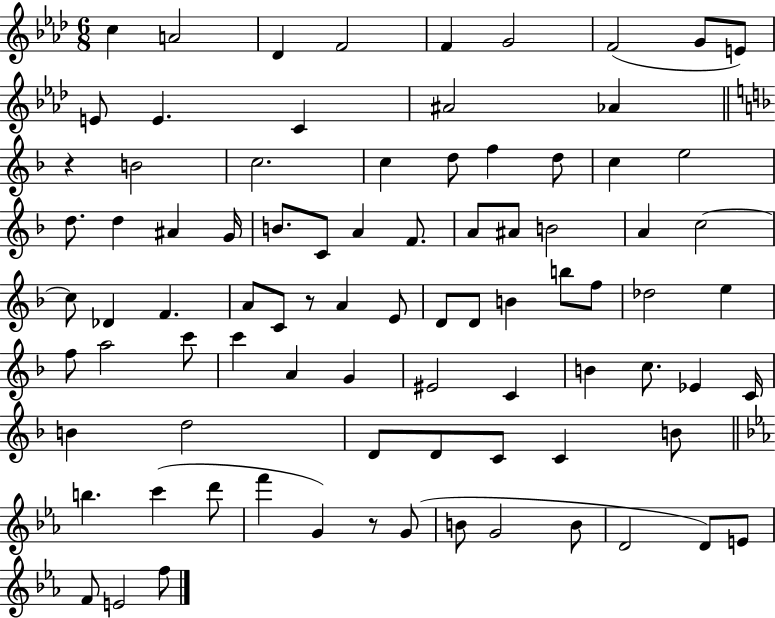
C5/q A4/h Db4/q F4/h F4/q G4/h F4/h G4/e E4/e E4/e E4/q. C4/q A#4/h Ab4/q R/q B4/h C5/h. C5/q D5/e F5/q D5/e C5/q E5/h D5/e. D5/q A#4/q G4/s B4/e. C4/e A4/q F4/e. A4/e A#4/e B4/h A4/q C5/h C5/e Db4/q F4/q. A4/e C4/e R/e A4/q E4/e D4/e D4/e B4/q B5/e F5/e Db5/h E5/q F5/e A5/h C6/e C6/q A4/q G4/q E#4/h C4/q B4/q C5/e. Eb4/q C4/s B4/q D5/h D4/e D4/e C4/e C4/q B4/e B5/q. C6/q D6/e F6/q G4/q R/e G4/e B4/e G4/h B4/e D4/h D4/e E4/e F4/e E4/h F5/e